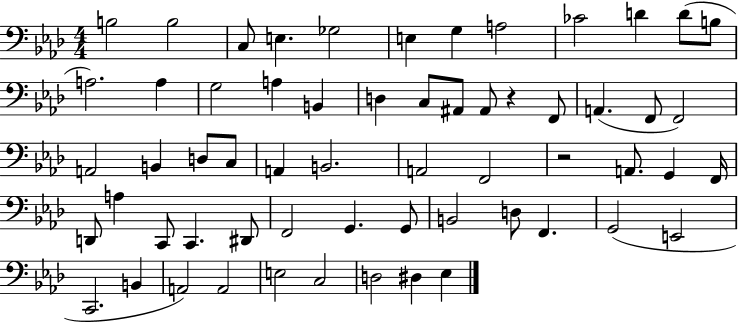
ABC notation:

X:1
T:
M:4/4
L:1/8
K:Ab clef=bass
=B,4 =B,4 | C, =E,3 _G,4 | =E,2 G,2 =A,4 | _C4 =D2 (=D =B, |
=A,6) =A,2 | G,4 =A,2 =B,,2 | =D,2 C, ^A,, ^A,, z2 F,, | (=A,,3 F,, F,,4) |
=A,,4 =B,,2 =D, C, | =A,,2 =B,,6 | =A,,4 F,,4 | z4 =A,,3/2 G,,2 F,,/2 |
=D,, =A,2 C,, C,,3 ^D,, | F,,4 G,,3 G,, | =B,,4 =D, F,,3 | (G,,4 =E,,4 |
C,,6 =B,,2 | =A,,4) =A,,4 | =E,4 C,4 | =D,4 ^D,2 E,2 |]